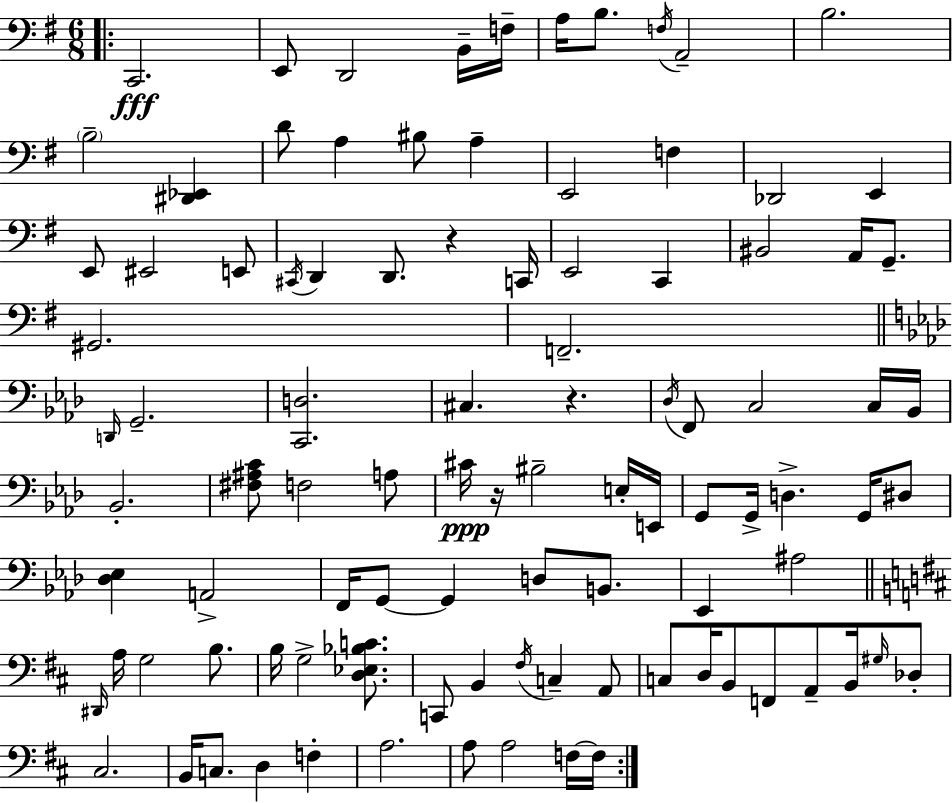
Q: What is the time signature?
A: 6/8